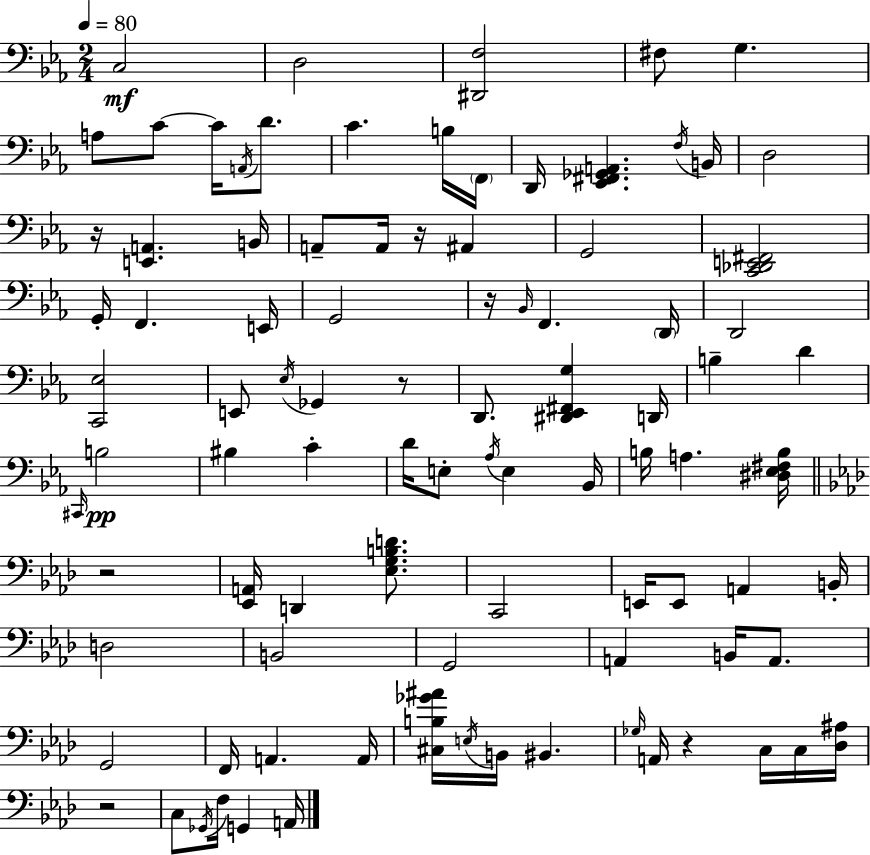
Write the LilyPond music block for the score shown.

{
  \clef bass
  \numericTimeSignature
  \time 2/4
  \key c \minor
  \tempo 4 = 80
  c2\mf | d2 | <dis, f>2 | fis8 g4. | \break a8 c'8~ c'16 \acciaccatura { a,16 } d'8. | c'4. b16 \parenthesize f,16 | d,16 <ees, fis, ges, a,>4. \acciaccatura { f16 } b,16 | d2 | \break r16 <e, a,>4. b,16 | a,8-- a,16 r16 ais,4 | g,2 | <c, des, e, fis,>2 | \break g,16-. f,4. e,16 | g,2 | r16 \grace { bes,16 } f,4. \parenthesize d,16 | d,2 | \break <c, ees>2 | e,8 \acciaccatura { ees16 } ges,4 r8 | d,8. <dis, ees, fis, g>4 d,16 | b4-- d'4 | \break \grace { cis,16 }\pp b2 | bis4 c'4-. | d'16 e8-. \acciaccatura { aes16 } e4 bes,16 | b16 a4. <dis ees fis b>16 | \break \bar "||" \break \key aes \major r2 | <ees, a,>16 d,4 <ees g b d'>8. | c,2 | e,16 e,8 a,4 b,16-. | \break d2 | b,2 | g,2 | a,4 b,16 a,8. | \break g,2 | f,16 a,4. a,16 | <cis b ges' ais'>16 \acciaccatura { e16 } b,16 bis,4. | \grace { ges16 } a,16 r4 c16 c16 <des ais>16 | \break r2 | c8 \acciaccatura { ges,16 } f16 g,4 a,16 | \bar "|."
}